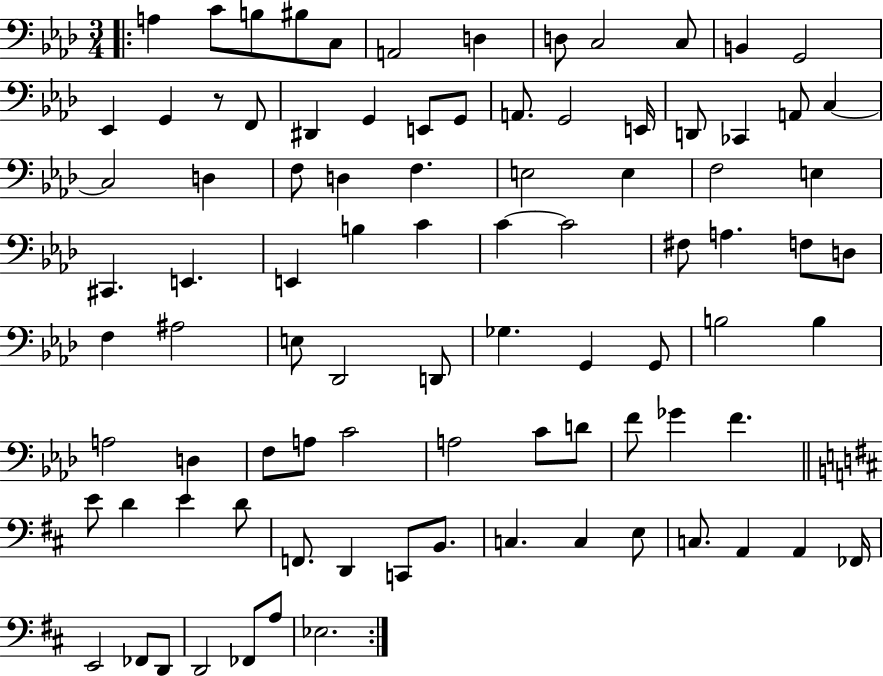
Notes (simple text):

A3/q C4/e B3/e B#3/e C3/e A2/h D3/q D3/e C3/h C3/e B2/q G2/h Eb2/q G2/q R/e F2/e D#2/q G2/q E2/e G2/e A2/e. G2/h E2/s D2/e Cb2/q A2/e C3/q C3/h D3/q F3/e D3/q F3/q. E3/h E3/q F3/h E3/q C#2/q. E2/q. E2/q B3/q C4/q C4/q C4/h F#3/e A3/q. F3/e D3/e F3/q A#3/h E3/e Db2/h D2/e Gb3/q. G2/q G2/e B3/h B3/q A3/h D3/q F3/e A3/e C4/h A3/h C4/e D4/e F4/e Gb4/q F4/q. E4/e D4/q E4/q D4/e F2/e. D2/q C2/e B2/e. C3/q. C3/q E3/e C3/e. A2/q A2/q Fb2/s E2/h Fb2/e D2/e D2/h Fb2/e A3/e Eb3/h.